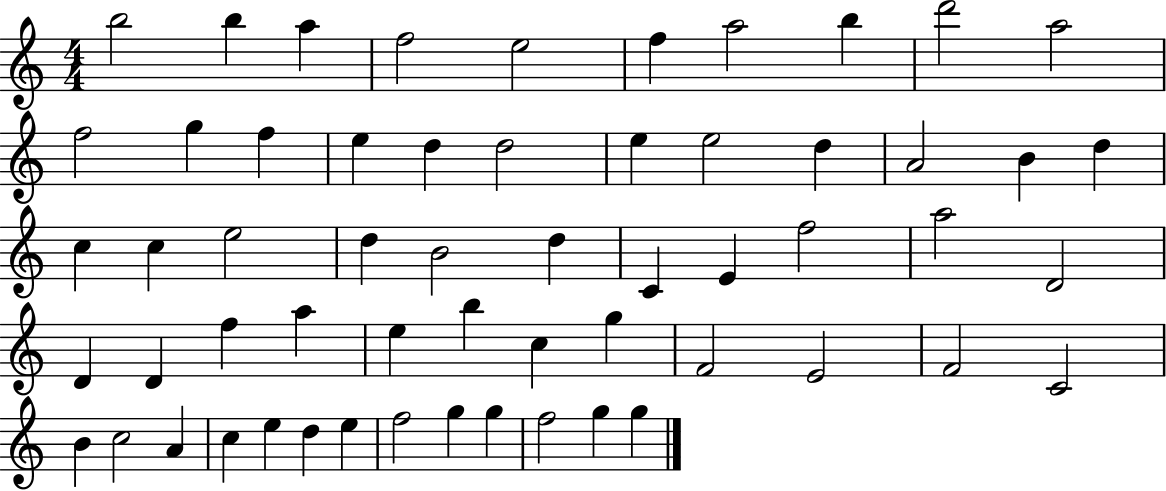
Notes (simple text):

B5/h B5/q A5/q F5/h E5/h F5/q A5/h B5/q D6/h A5/h F5/h G5/q F5/q E5/q D5/q D5/h E5/q E5/h D5/q A4/h B4/q D5/q C5/q C5/q E5/h D5/q B4/h D5/q C4/q E4/q F5/h A5/h D4/h D4/q D4/q F5/q A5/q E5/q B5/q C5/q G5/q F4/h E4/h F4/h C4/h B4/q C5/h A4/q C5/q E5/q D5/q E5/q F5/h G5/q G5/q F5/h G5/q G5/q